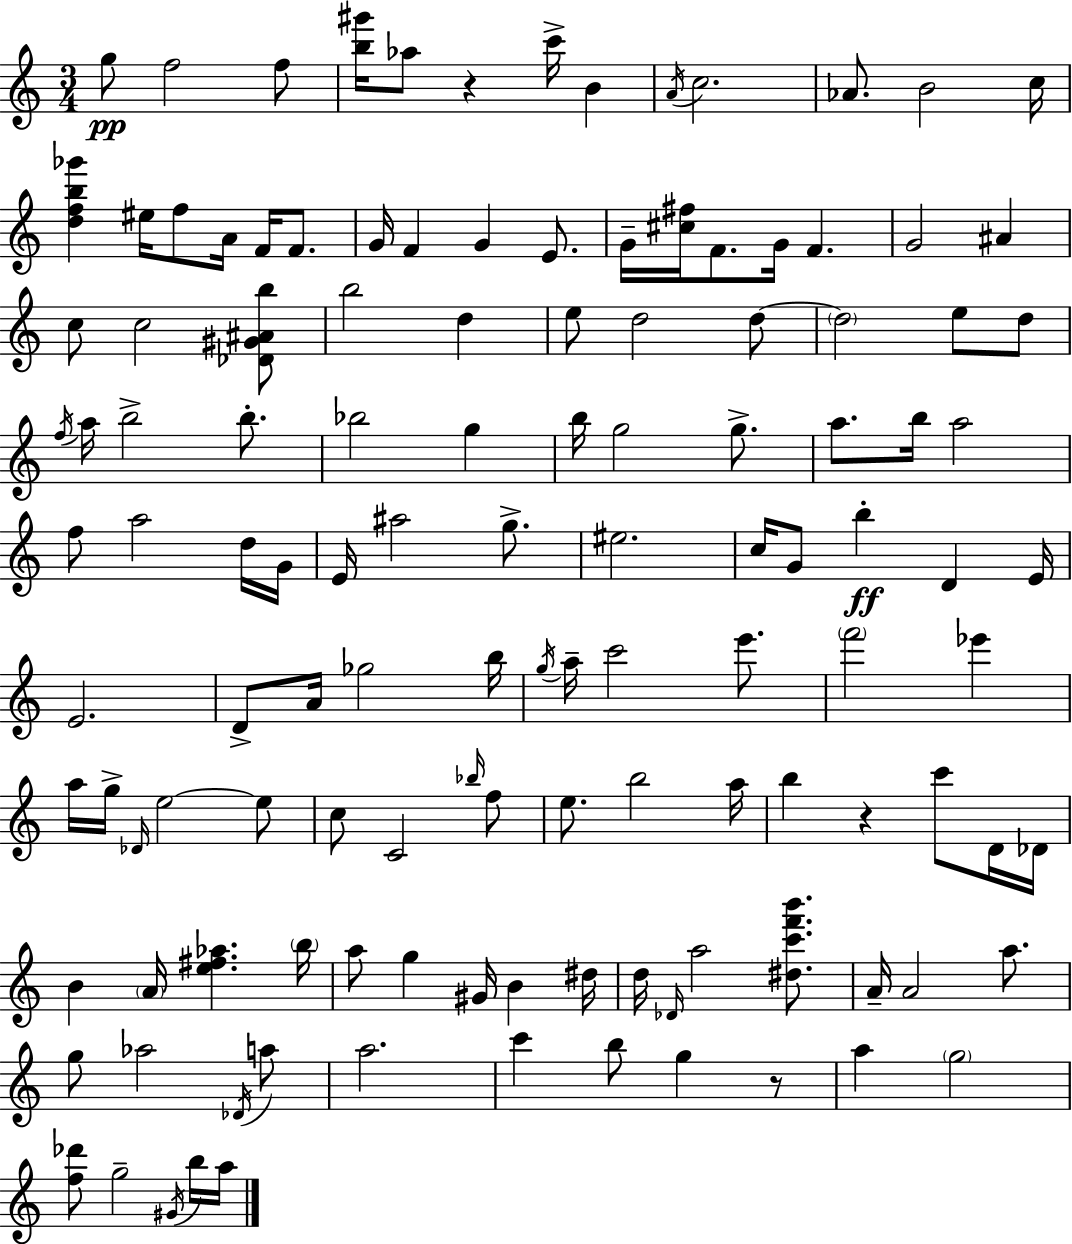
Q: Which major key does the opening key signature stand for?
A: C major